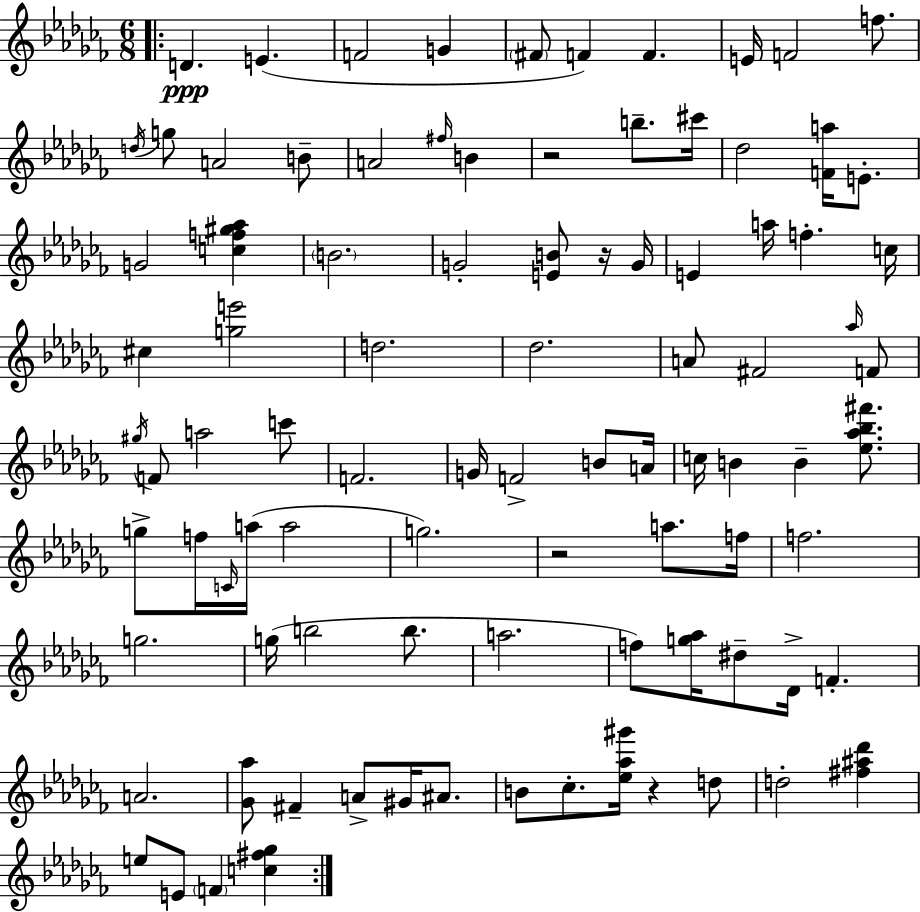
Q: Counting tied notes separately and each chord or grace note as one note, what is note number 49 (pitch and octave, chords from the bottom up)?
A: A4